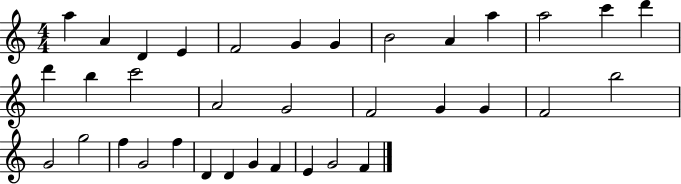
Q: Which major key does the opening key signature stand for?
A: C major